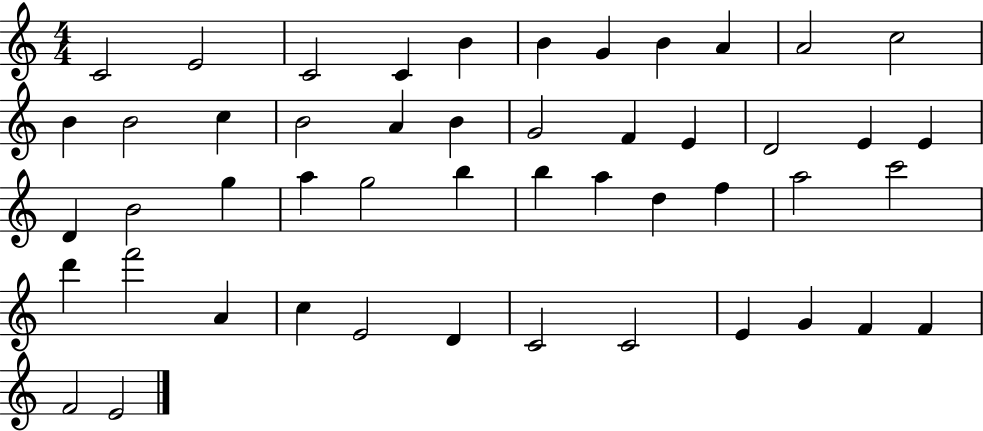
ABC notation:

X:1
T:
M:4/4
L:1/8
K:C
C4 E4 | C4 C2 B2 | B2 G2 B2 A2 | A4 c4 |
B2 B4 c2 | B4 A2 B2 | G4 F2 E2 | D4 E2 E2 |
D2 B4 g2 | a2 g4 b2 | b2 a2 d2 f2 | a4 c'4 |
d'2 f'4 A2 | c2 E4 D2 | C4 C4 | E2 G2 F2 F2 |
F4 E4 |]